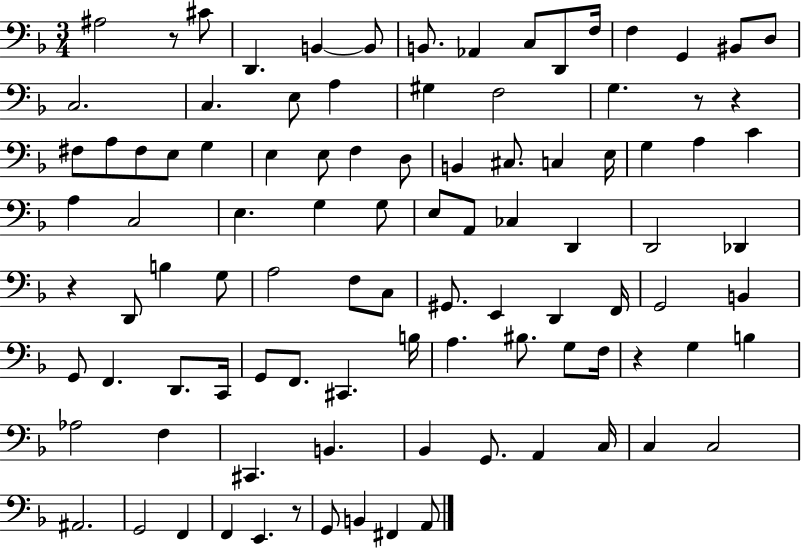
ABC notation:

X:1
T:
M:3/4
L:1/8
K:F clef=bass
^A,4 z ^C | D,,3 =B,,2- =B,, | =B,,3/2 _A,,2 C, D,, F,/2 | F,2 G,,2 ^B,, D, |
C,6 | C,3 E, A,2 | ^G,2 F,4 | G,3 z z2 |
^F, A, ^F, E, G,2 | E,2 E, F,2 D, | =B,,2 ^C,3/2 =C,2 E,/2 | G,2 A,2 C2 |
A,2 C,4 | E,3 G,2 G, | E, A,, _C,2 D,,2 | D,,4 _D,,2 |
z2 D,, =B,2 G, | A,4 F, C, | ^G,,3/2 E,,2 D,,2 F,,/2 | G,,4 =B,,2 |
G,, F,,3 D,,3/2 C,,/2 | G,, F,,3/2 ^C,,3 =B,/2 | A,3 ^B,3/2 G, F,/2 | z2 G,2 =B,2 |
_A,4 F,2 | ^C,,3 =B,,3 | B,,2 G,,3/2 A,,2 C,/2 | C,2 C,4 |
^A,,6 | G,,4 F,,2 | F,,2 E,,3 z | G,, =B,,2 ^F,,2 A,, |]